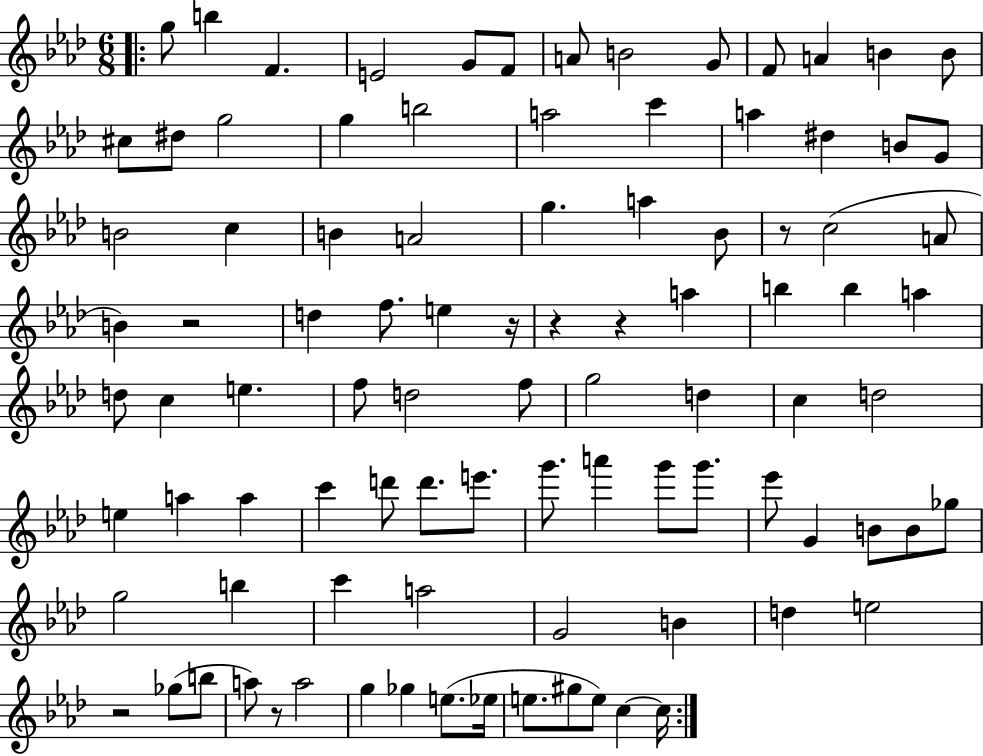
X:1
T:
M:6/8
L:1/8
K:Ab
|: g =b2 F3 | =E4 G F | =A =B4 G | F =A2 =B2 =B |
^c ^d g4 | g2 =b4 | =a4 c'2 | =a2 ^d2 =B G |
=B4 c2 | =B2 =A4 | g3 =a2 B | z (c4 =A |
=B2) z4 | =d2 f3/2 =e2 z/2 | z2 z2 =a2 | =b2 =b2 =a2 |
=d c2 =e3 | f =d4 f | g4 =d2 | c2 =d4 |
=e2 =a2 =a2 | c'2 =d' =d'3/2 =e'3/2 | g'3/2 =a'2 g' g'3/2 | e' G2 =B =B _g |
g4 =b2 | c'2 =a4 | G4 =B2 | =d2 =e4 |
z4 (_g =b | =a) z =a4 | g2 _g2 (=e3/2 _e/2 | =e3/2 ^g =e) c2- c/2 :|